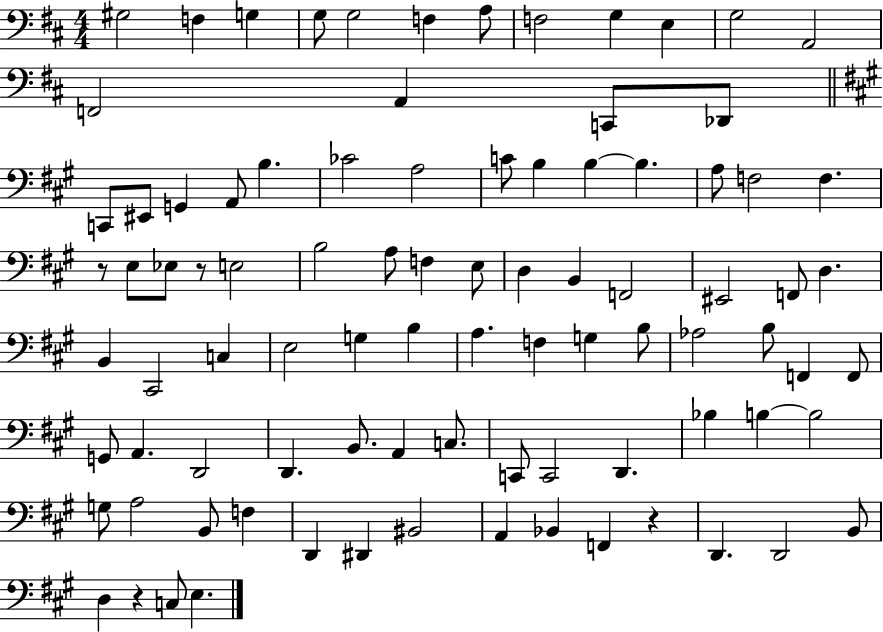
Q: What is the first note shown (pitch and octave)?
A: G#3